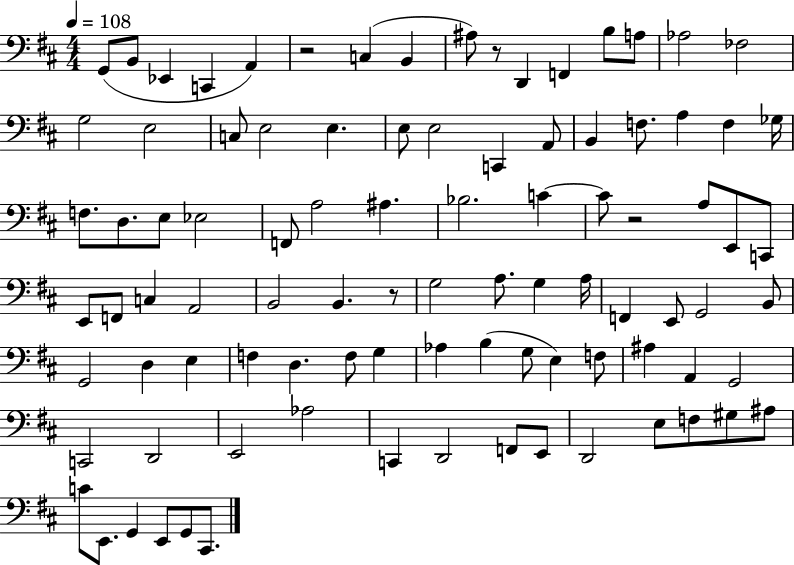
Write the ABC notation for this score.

X:1
T:
M:4/4
L:1/8
Q:1/4=108
K:D clef=bass
(G,, B,, _E,,2 =C,,2 A,,2) | z4 (=C,2 B,,2 | ^A,) z D,,2 =F,,2 B, =A, | _A,4 _F,4 |
G,4 E,4 | =C, E,4 E,3 | E, E,4 =C,,2 A,, | B,,2 =F,3/2 A,2 =F,2 _G,/2 |
=F,3/2 D,3/2 E, _E,4 | =F,, A,4 ^A,3 | _B,6 =C2- | =C z4 A, E,, =C,, |
E,, =F,, =C,2 A,,4 | B,,4 B,,3 z | G,4 A,3/2 G,2 A,/2 | =F,,2 E,, G,,4 B,, |
G,,4 D,2 E,2 | =F,2 D,3 =F, G,2 | _A,2 (B,2 G, E,2) =F, | ^A,2 =A,,2 G,,4 |
=C,,4 D,,4 | E,,4 _A,4 | =C,,2 D,,4 =F,, E,, | D,,4 E, =F, ^G, ^A, |
=C E,,3/2 G,,2 E,, G,, ^C,,3/2 |]